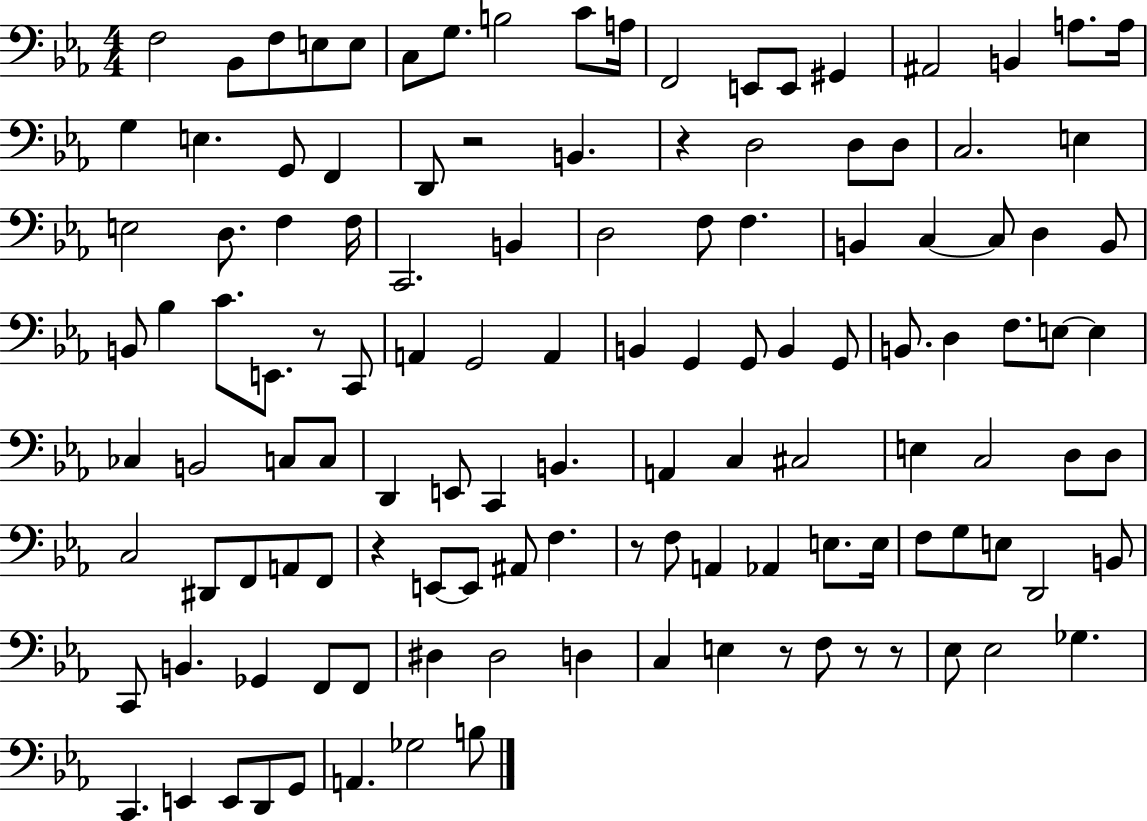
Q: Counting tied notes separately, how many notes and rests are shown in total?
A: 125